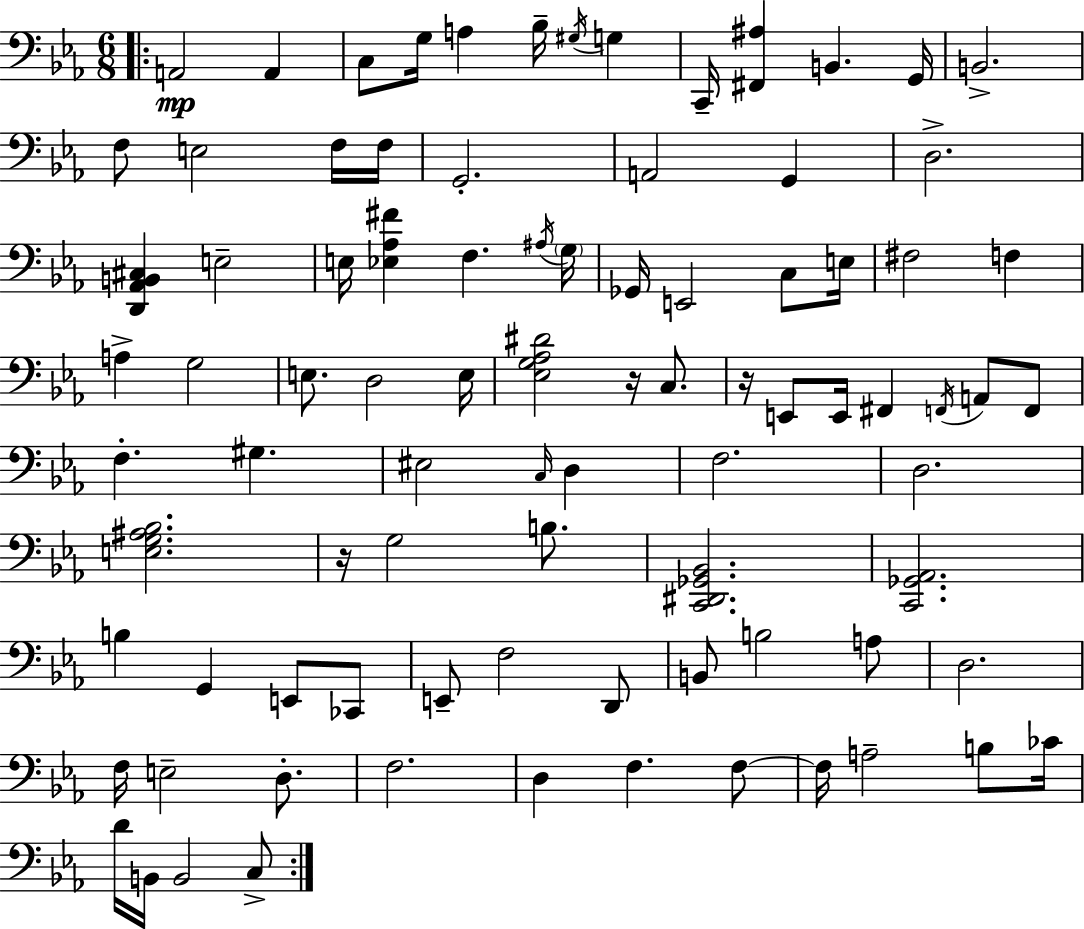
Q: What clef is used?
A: bass